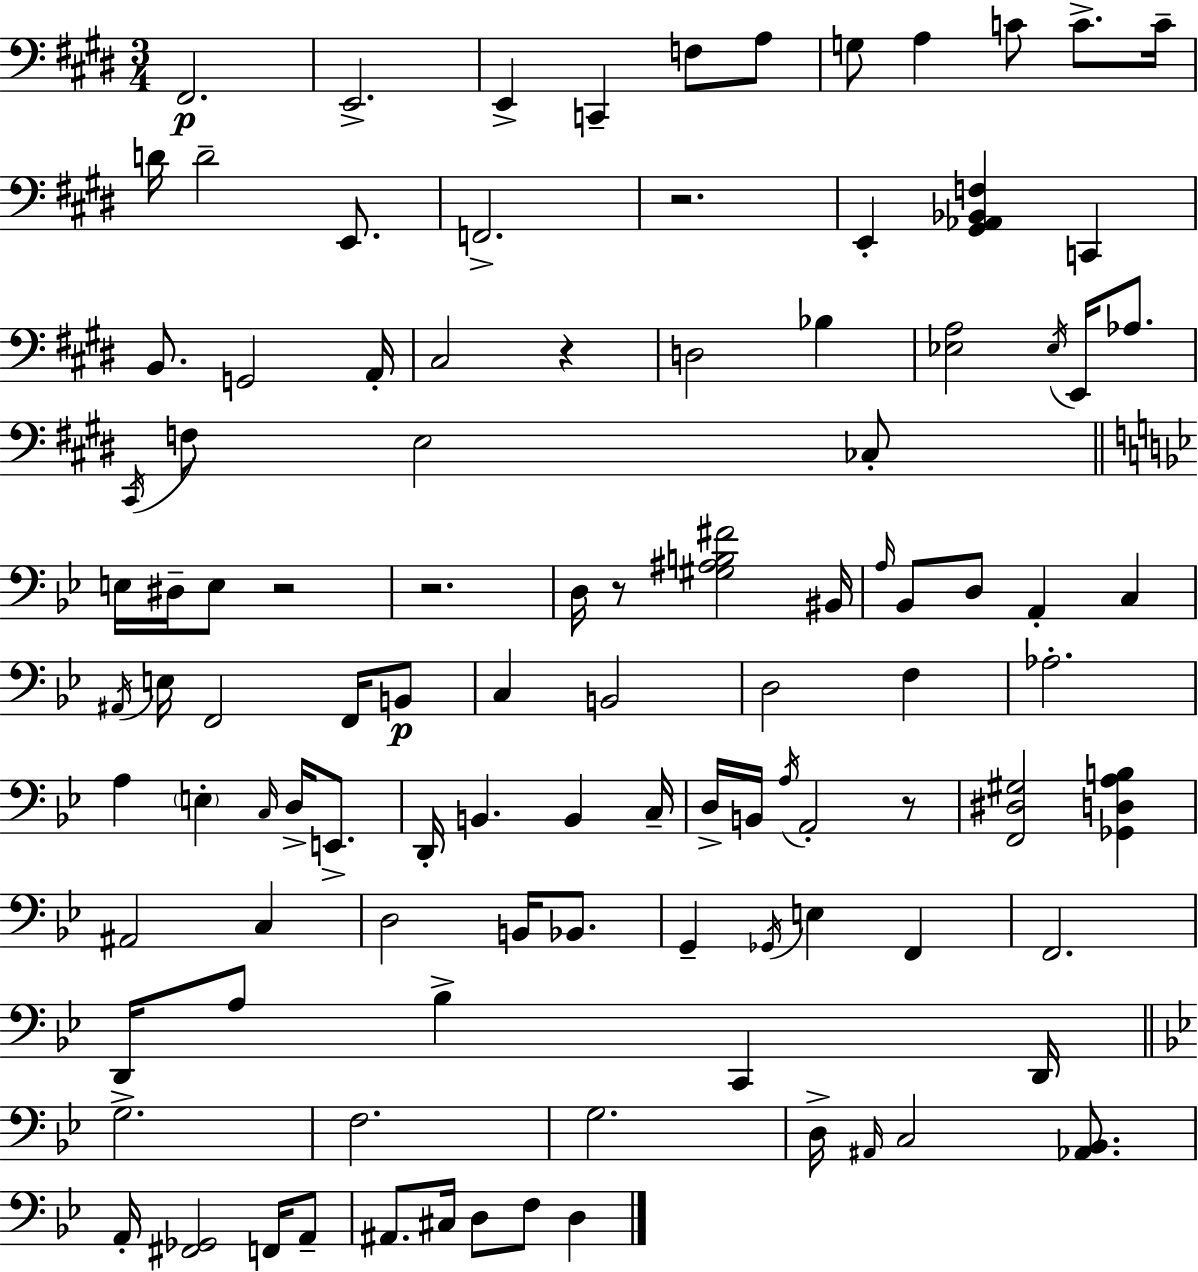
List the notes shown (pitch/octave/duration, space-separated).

F#2/h. E2/h. E2/q C2/q F3/e A3/e G3/e A3/q C4/e C4/e. C4/s D4/s D4/h E2/e. F2/h. R/h. E2/q [G#2,Ab2,Bb2,F3]/q C2/q B2/e. G2/h A2/s C#3/h R/q D3/h Bb3/q [Eb3,A3]/h {Eb3/s} E2/s Ab3/e. {C#2/s} F3/e E3/h Cb3/e E3/s D#3/s E3/e R/h R/h. D3/s R/e [G#3,A#3,B3,F#4]/h B#2/s {A3/s} Bb2/e D3/e A2/q C3/q {A#2/s} E3/s F2/h F2/s B2/e C3/q B2/h D3/h F3/q Ab3/h. A3/q E3/q {C3/s} D3/s E2/e. D2/s B2/q. B2/q C3/s D3/s B2/s {A3/s} A2/h R/e [F2,D#3,G#3]/h [Gb2,D3,A3,B3]/q A#2/h C3/q D3/h B2/s Bb2/e. G2/q {Gb2/s} E3/q F2/q F2/h. D2/s A3/e Bb3/q C2/q D2/s G3/h. F3/h. G3/h. D3/s {A#2/s} C3/h [Ab2,Bb2]/e. A2/s [F#2,Gb2]/h F2/s A2/e A#2/e. C#3/s D3/e F3/e D3/q